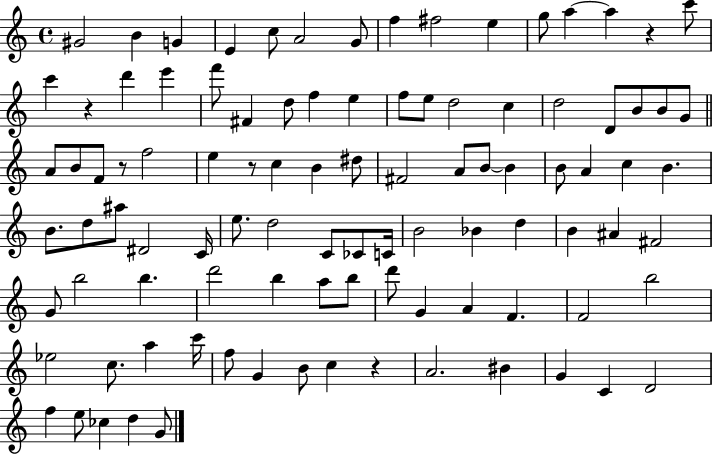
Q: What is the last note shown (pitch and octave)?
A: G4